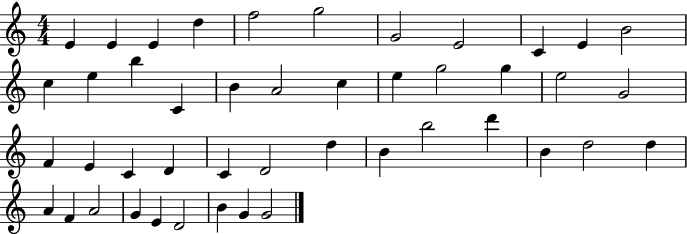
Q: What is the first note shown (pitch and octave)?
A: E4